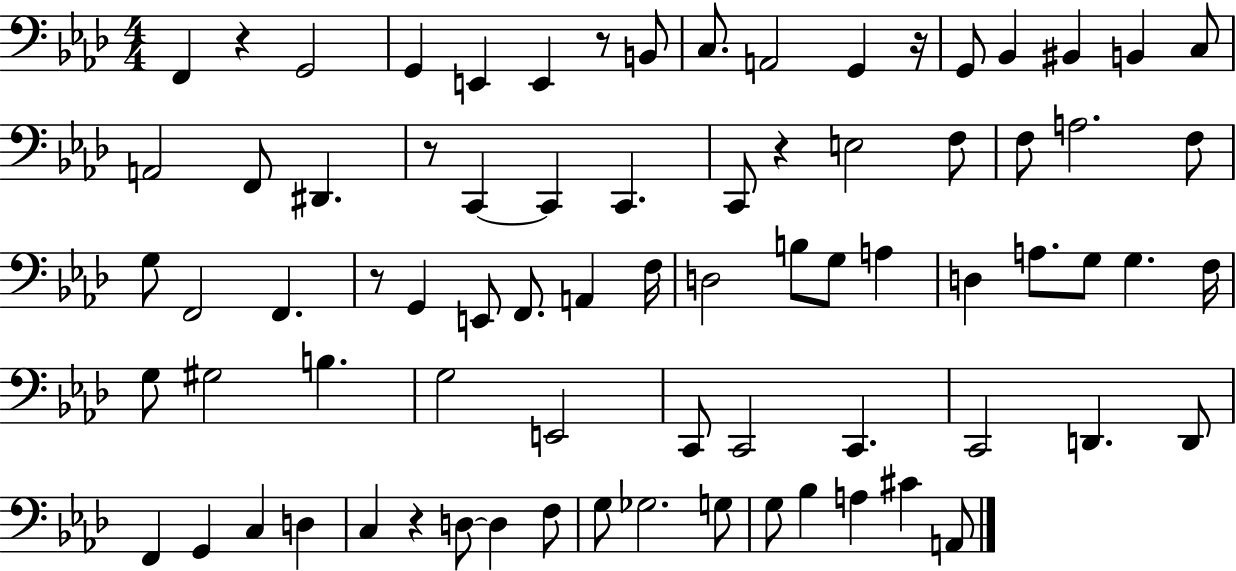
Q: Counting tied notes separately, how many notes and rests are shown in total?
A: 77